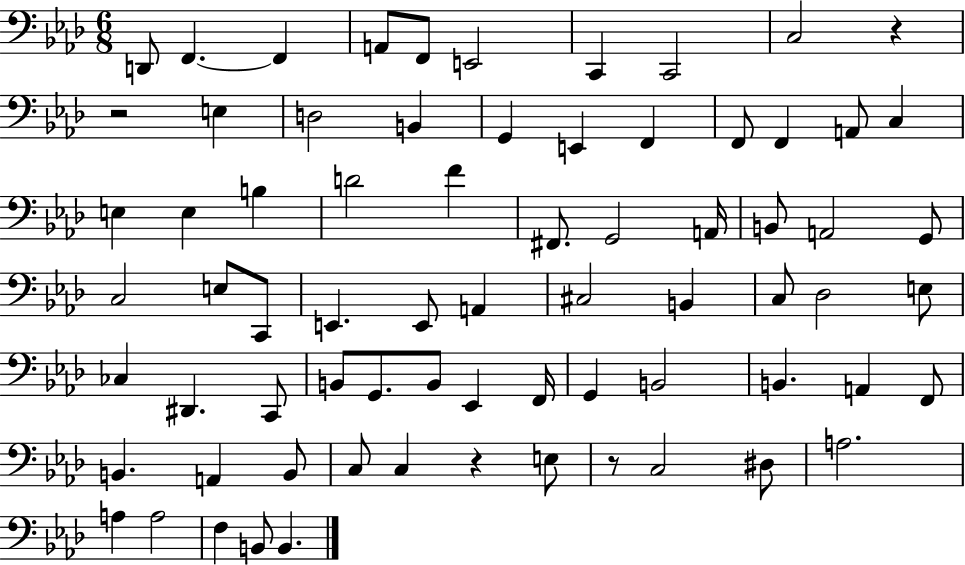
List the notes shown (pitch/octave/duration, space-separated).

D2/e F2/q. F2/q A2/e F2/e E2/h C2/q C2/h C3/h R/q R/h E3/q D3/h B2/q G2/q E2/q F2/q F2/e F2/q A2/e C3/q E3/q E3/q B3/q D4/h F4/q F#2/e. G2/h A2/s B2/e A2/h G2/e C3/h E3/e C2/e E2/q. E2/e A2/q C#3/h B2/q C3/e Db3/h E3/e Cb3/q D#2/q. C2/e B2/e G2/e. B2/e Eb2/q F2/s G2/q B2/h B2/q. A2/q F2/e B2/q. A2/q B2/e C3/e C3/q R/q E3/e R/e C3/h D#3/e A3/h. A3/q A3/h F3/q B2/e B2/q.